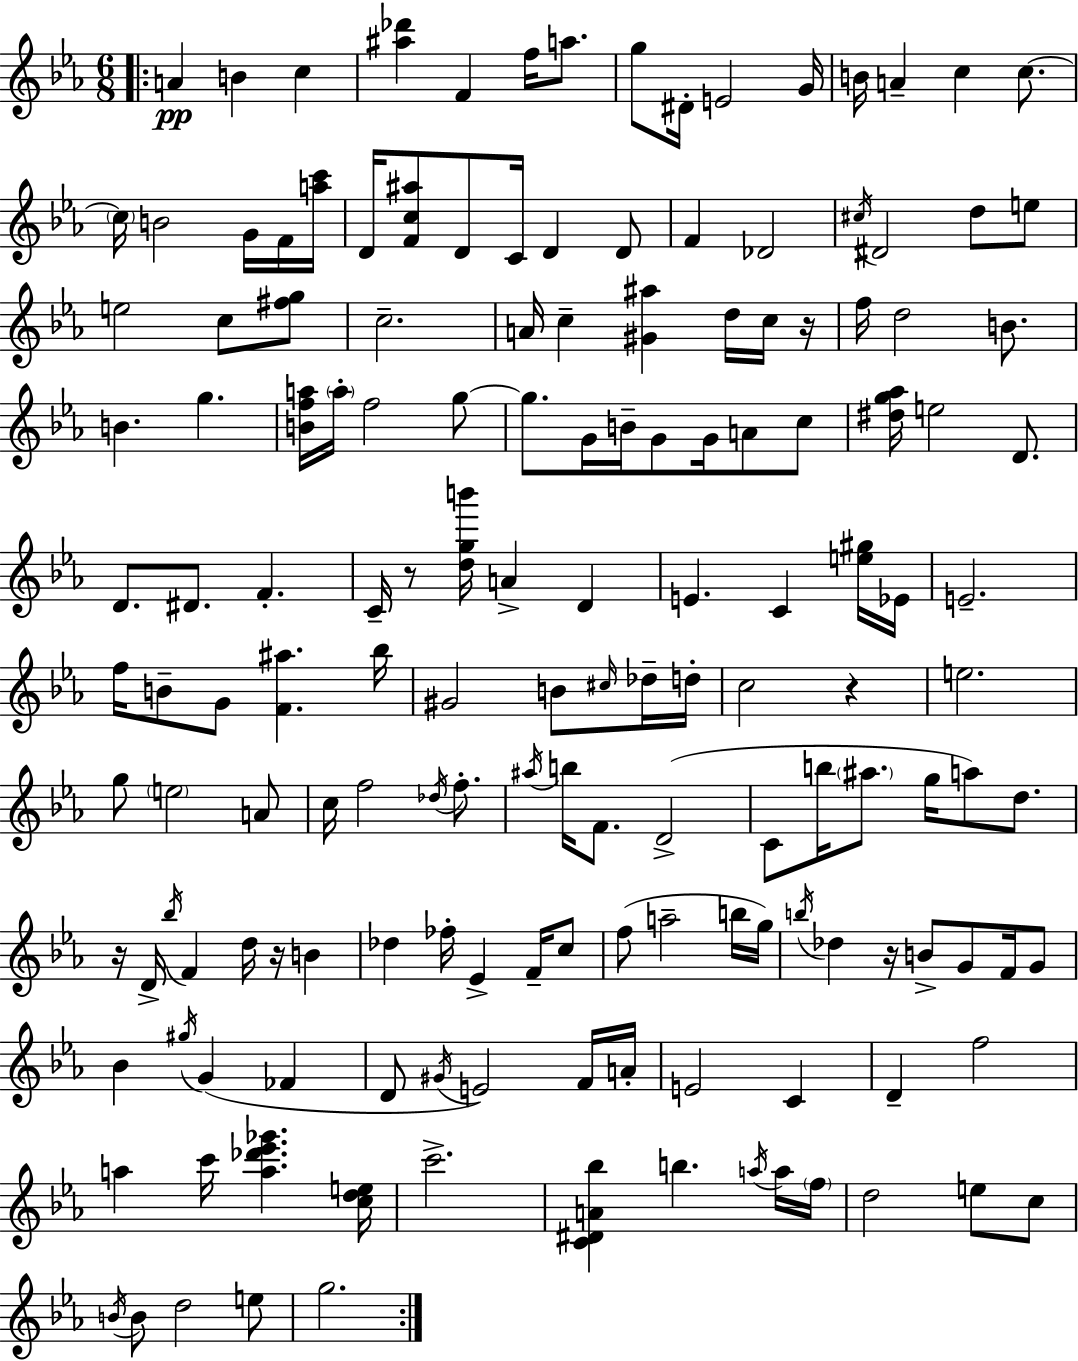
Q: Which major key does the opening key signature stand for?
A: Eb major